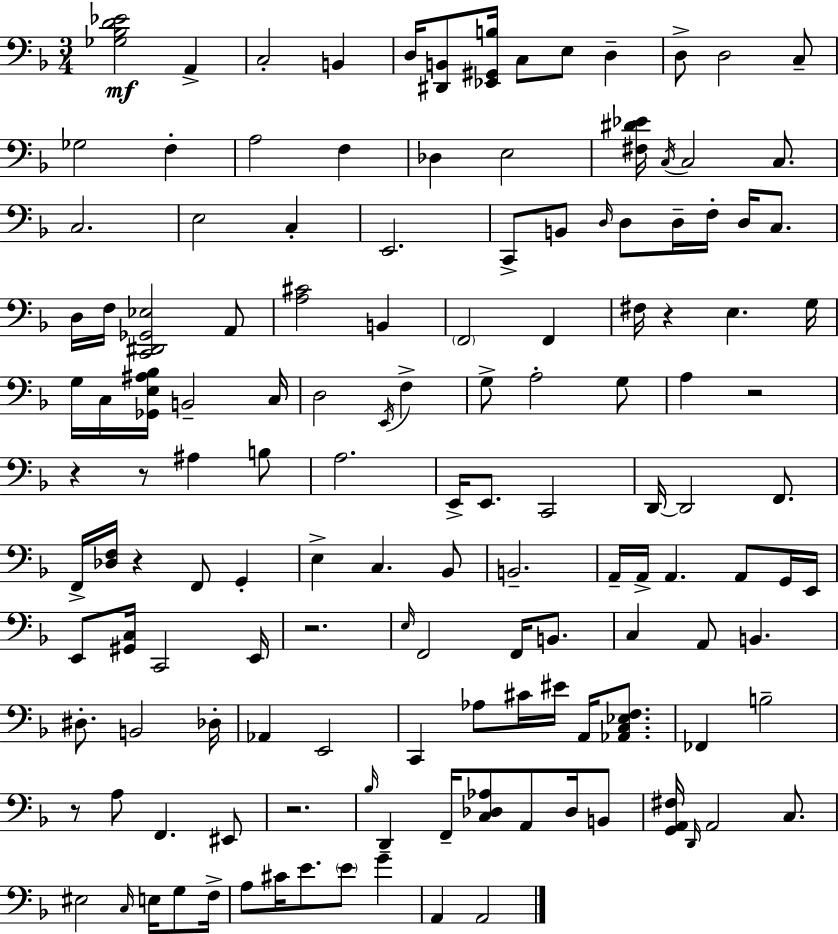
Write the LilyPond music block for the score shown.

{
  \clef bass
  \numericTimeSignature
  \time 3/4
  \key f \major
  <ges bes d' ees'>2\mf a,4-> | c2-. b,4 | d16 <dis, b,>8 <ees, gis, b>16 c8 e8 d4-- | d8-> d2 c8-- | \break ges2 f4-. | a2 f4 | des4 e2 | <fis dis' ees'>16 \acciaccatura { c16 } c2 c8. | \break c2. | e2 c4-. | e,2. | c,8-> b,8 \grace { d16 } d8 d16-- f16-. d16 c8. | \break d16 f16 <c, dis, ges, ees>2 a,8 | <a cis'>2 b,4 | \parenthesize f,2 f,4 | fis16 r4 e4. g16 | \break g16 c16 <ges, e ais bes>16 b,2-- c16 | d2 \acciaccatura { e,16 } f4-> | g8-> a2-. g8 | a4 r2 | \break r4 r8 ais4 b8 | a2. | e,16-> e,8. c,2 | d,16~ d,2 f,8. | \break f,16-> <des f>16 r4 f,8 g,4-. | e4-> c4. bes,8 | b,2.-- | a,16-- a,16-> a,4. a,8 g,16 e,16 | \break e,8 <gis, c>16 c,2 e,16 | r2. | \grace { e16 } f,2 f,16 b,8. | c4 a,8 b,4. | \break dis8.-. b,2 des16-. | aes,4 e,2 | c,4 aes8 cis'16 eis'16 a,16 <aes, c ees f>8. | fes,4 b2-- | \break r8 a8 f,4. eis,8 | r2. | \grace { bes16 } d,4-- f,16-- <c des aes>8 a,8 des16 b,8 | <g, a, fis>16 \grace { d,16 } a,2 c8. | \break eis2 \grace { c16 } e16 g8 f16-> | a8 cis'16 e'8. \parenthesize e'8 g'4 | a,4 a,2 | \bar "|."
}